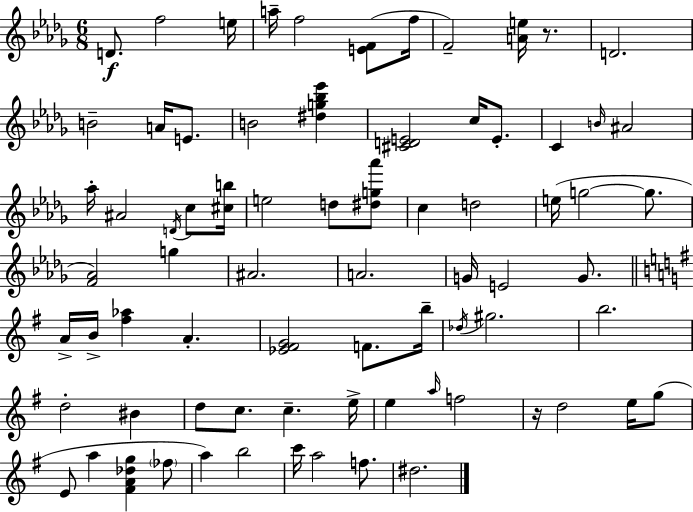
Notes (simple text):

D4/e. F5/h E5/s A5/s F5/h [E4,F4]/e F5/s F4/h [A4,E5]/s R/e. D4/h. B4/h A4/s E4/e. B4/h [D#5,G5,Bb5,Eb6]/q [C#4,D4,E4]/h C5/s E4/e. C4/q {B4/s} A#4/h Ab5/s A#4/h {D4/s} C5/e [C#5,B5]/s E5/h D5/e [D#5,G5,Ab6]/e C5/q D5/h E5/s G5/h G5/e. [F4,Ab4]/h G5/q A#4/h. A4/h. G4/s E4/h G4/e. A4/s B4/s [F#5,Ab5]/q A4/q. [Eb4,F#4,G4]/h F4/e. B5/s {Db5/s} G#5/h. B5/h. D5/h B#4/q D5/e C5/e. C5/q. E5/s E5/q {A5/s} F5/h R/s D5/h E5/s G5/e E4/e A5/q [F#4,A4,Db5,G5]/q Fb5/e A5/q B5/h C6/s A5/h F5/e. D#5/h.